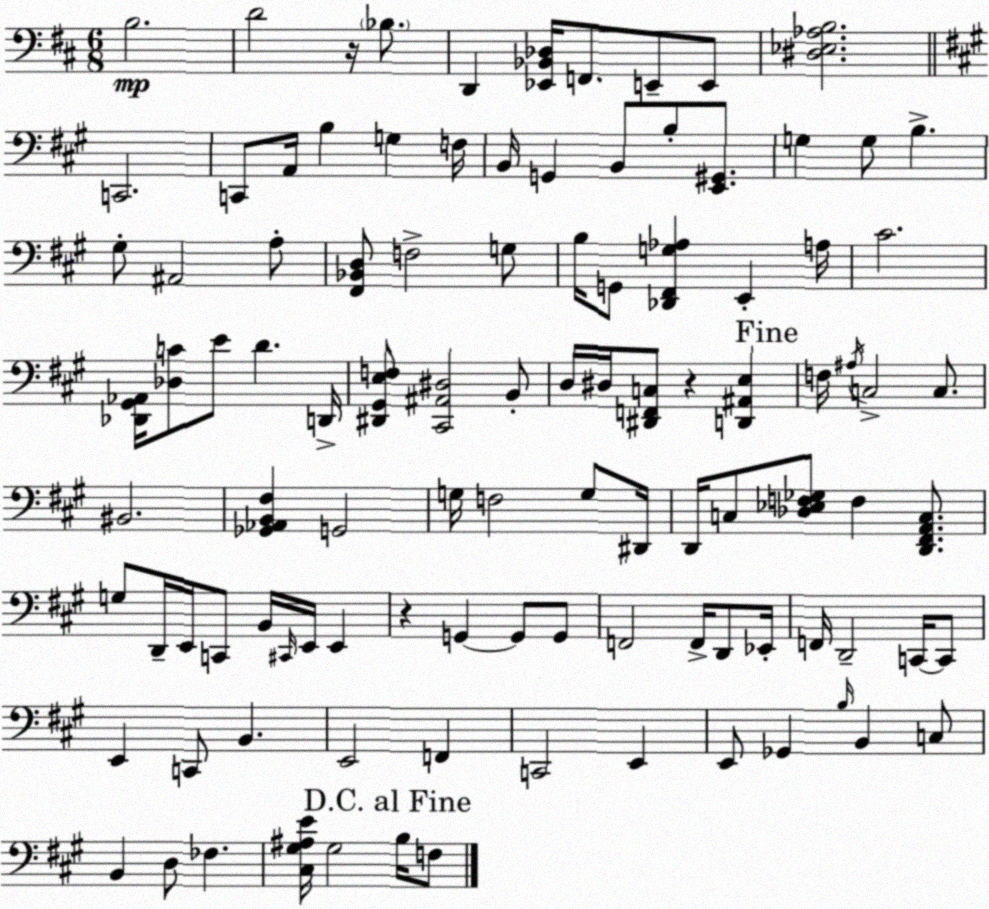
X:1
T:
M:6/8
L:1/8
K:D clef=bass
!mp!B,6 | D4 z/2 _B,3/2 | D,,2 [_E,,_B,,_D,]/2 =F,,3/2 !tenuto!=E,, =E,, | [^D,_E,_A,B,]6 ||
K:A clef=bass
=C,,6 | =C,, A,,/2 B,2 =G,2 =F,/2 | B,,/2 =G,,2 B,, .B, [E,,^G,,]3/2 | =G,2 =G, !accent!B,3 |
.G, ^A,,4 .=A, | [F,,_B,,D,] !accent!=F,4 =G, | B,/2 =G,, [_D,,F,,=G,_A,]2 .E,,2 =A,/2 | C6 |
[_D,,G,,_A,,]/2 [_D,=C] E =D3 !accent!=D,,/2 | [^D,,G,,E,=F,] [C,,^A,,^D,]4 .B,, | D,/2 ^D,/2 [^D,,=F,,=C,] z2 [=D,,^A,,E,]2 "^Fine"| =F,/2 {/^A,/2} !accent!=C,4 =C,3/2 |
^B,,6 | [_G,,_A,,B,,F,]2 =G,,4 | =G,/2 =F,4 =G, ^D,,/2 | D,,/2 =C, [_D,_E,=F,_G,] =F,2 [=D,,^F,,A,,=C,]3/2 |
=G, !tenuto!D,,/2 E,,/2 =C,, B,,/2 {^C,,/2} E,,/2 E,,2 | z2 =G,,2- =G,, =G,, | =F,,4 !accent!=F,,/2 D,, ._E,,/2 | =F,,/2 !tenuto!D,,4 =C,,/2- =C,, |
E,,2 =C,, B,,3 | E,,4 =F,,2 | =C,,4 E,,2 | E,, _G,,2 {B,/2} B,,2 =C, |
B,,2 D, _F,3 | [C,G,^A,E]/2 G,4 B,/2 =F, "^D.C. al Fine"|]